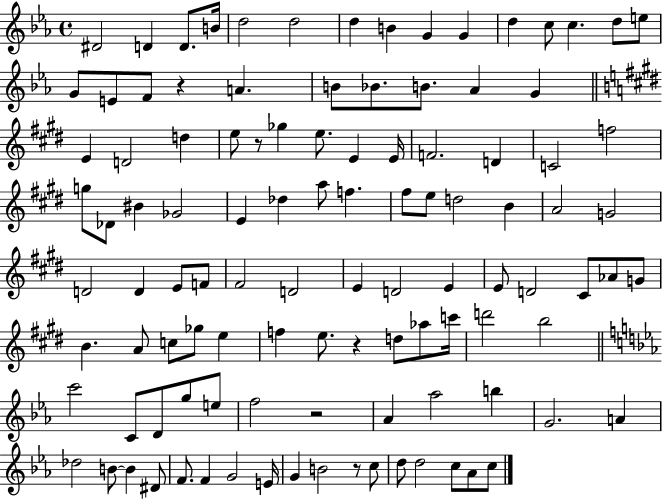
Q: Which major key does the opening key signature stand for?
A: Eb major